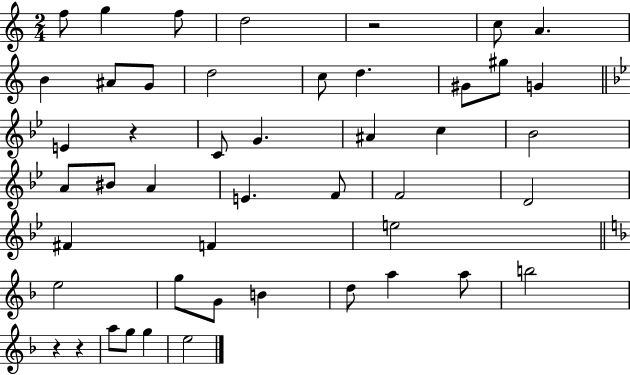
{
  \clef treble
  \numericTimeSignature
  \time 2/4
  \key c \major
  f''8 g''4 f''8 | d''2 | r2 | c''8 a'4. | \break b'4 ais'8 g'8 | d''2 | c''8 d''4. | gis'8 gis''8 g'4 | \break \bar "||" \break \key bes \major e'4 r4 | c'8 g'4. | ais'4 c''4 | bes'2 | \break a'8 bis'8 a'4 | e'4. f'8 | f'2 | d'2 | \break fis'4 f'4 | e''2 | \bar "||" \break \key f \major e''2 | g''8 g'8 b'4 | d''8 a''4 a''8 | b''2 | \break r4 r4 | a''8 g''8 g''4 | e''2 | \bar "|."
}